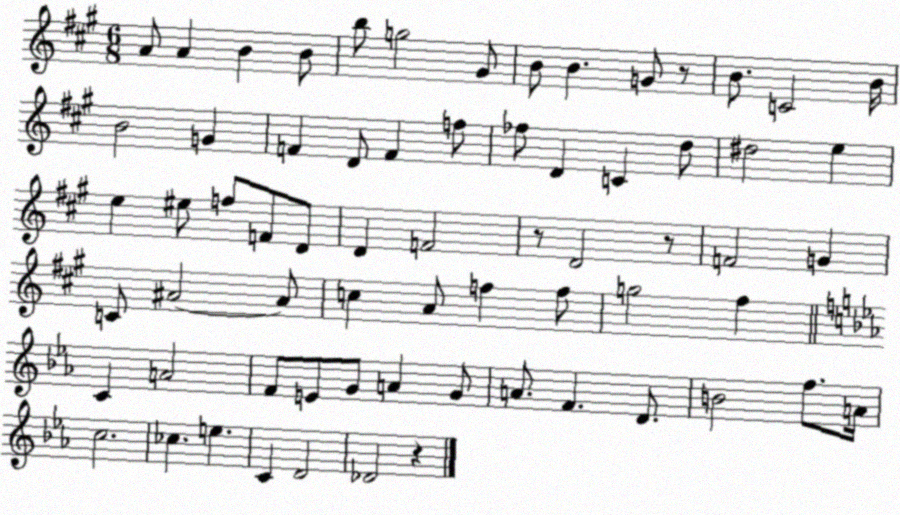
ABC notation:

X:1
T:
M:6/8
L:1/8
K:A
A A2 B2 B | b =g4 ^G | B B3 =G z | B3/2 =C4 B/2 |
B4 =G2 | =F2 D =F2 =f | _f D2 =C2 d | ^d4 e2 |
e2 ^e =f =F D | D2 =F4 | z D4 z | =F4 =G2 |
=C ^A4- ^A | =c2 A =f2 =f | =g4 f2 ||
K:Eb
C2 =A4 | F =E G =A2 G | =A3/2 F3 D3/2 | =B4 f3/2 =A/2 |
c6 | _c3 =e3 | C2 D4 | _D4 z2 |]